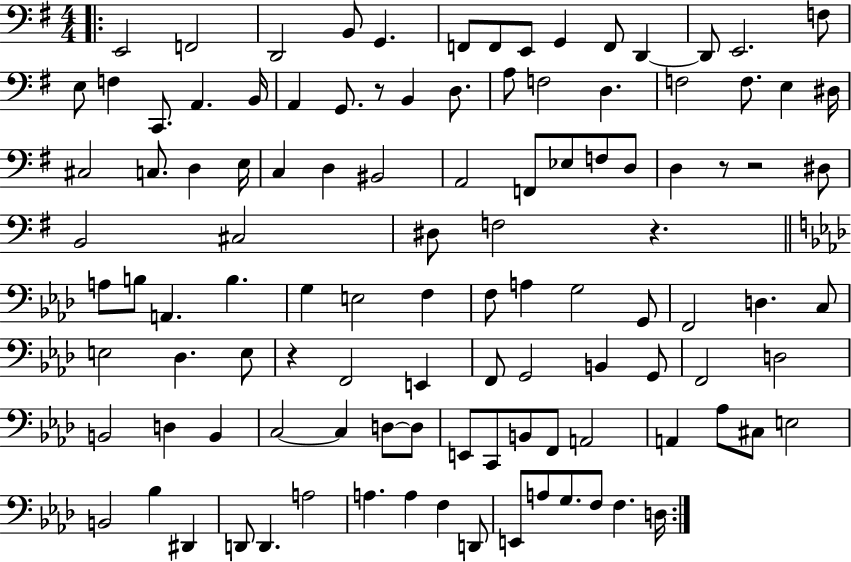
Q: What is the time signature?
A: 4/4